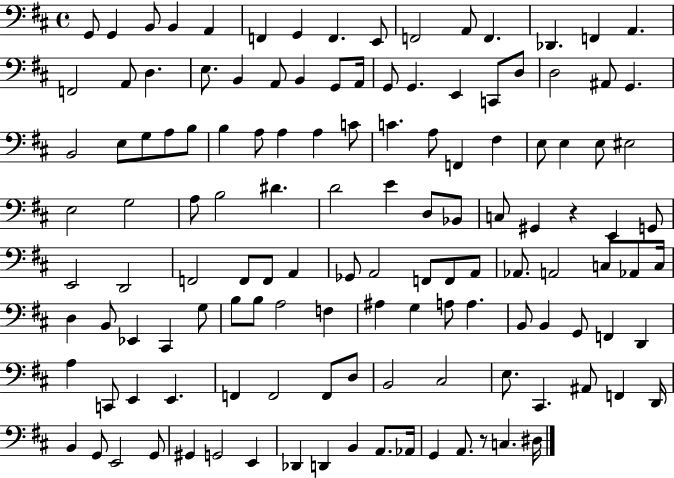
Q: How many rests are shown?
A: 2